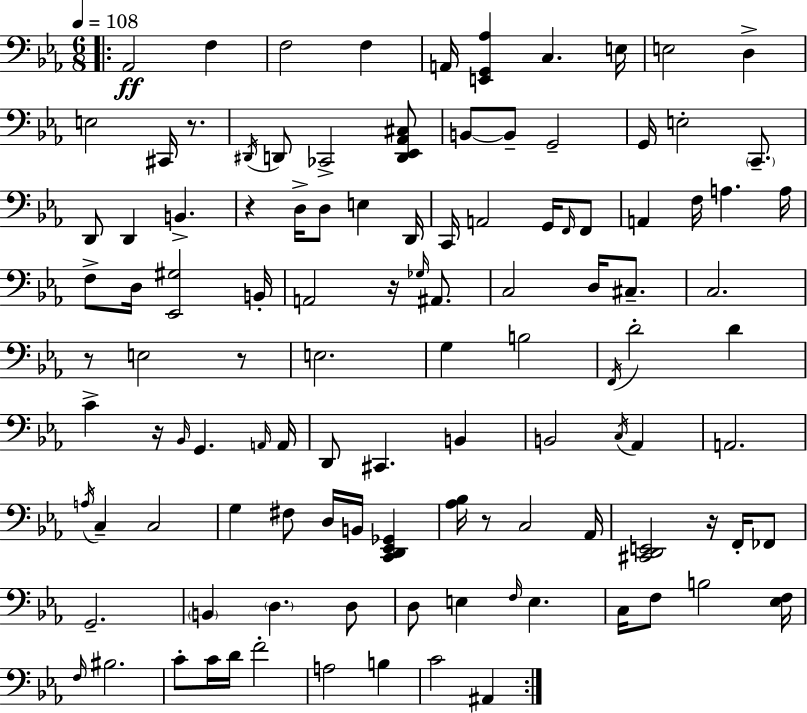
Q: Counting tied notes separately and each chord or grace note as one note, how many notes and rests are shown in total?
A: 112